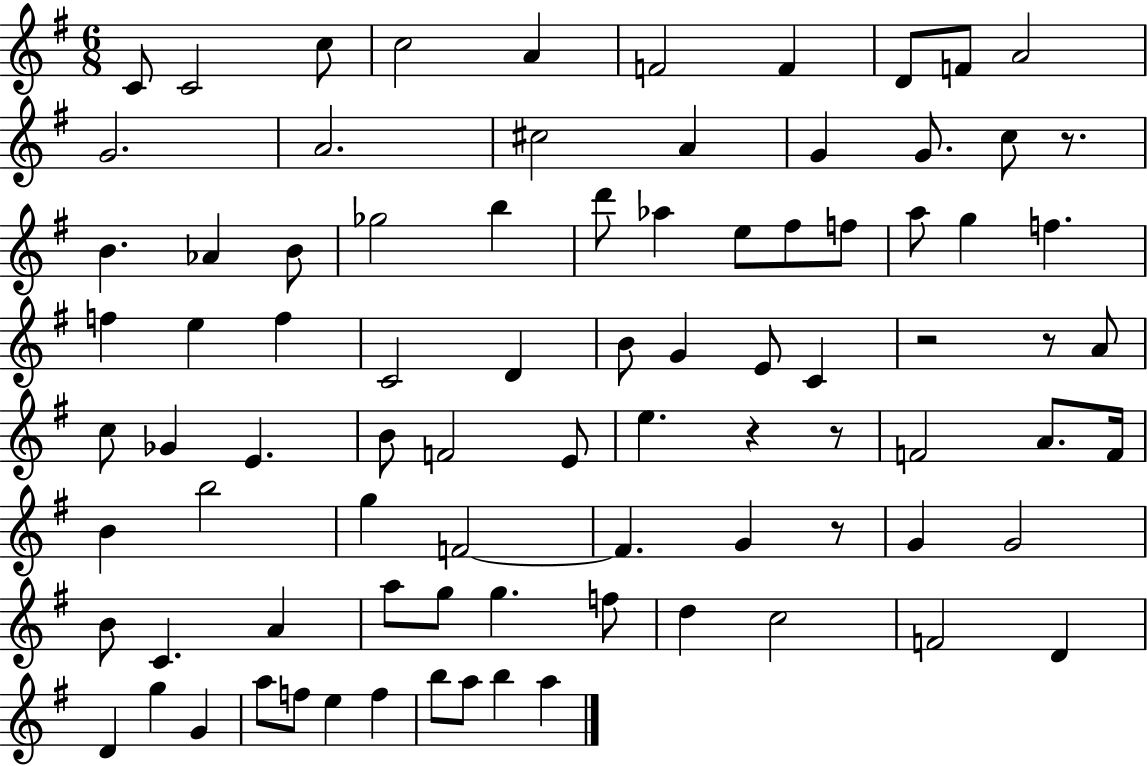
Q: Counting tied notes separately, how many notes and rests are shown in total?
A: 86